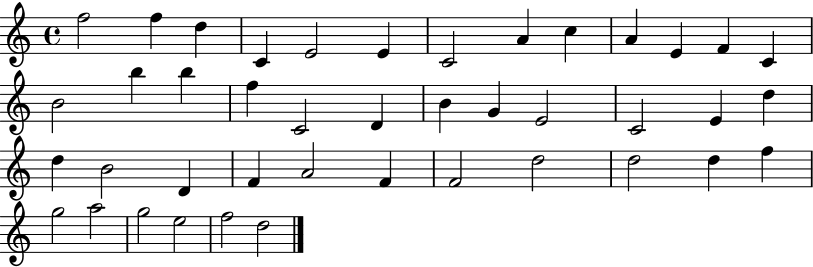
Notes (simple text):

F5/h F5/q D5/q C4/q E4/h E4/q C4/h A4/q C5/q A4/q E4/q F4/q C4/q B4/h B5/q B5/q F5/q C4/h D4/q B4/q G4/q E4/h C4/h E4/q D5/q D5/q B4/h D4/q F4/q A4/h F4/q F4/h D5/h D5/h D5/q F5/q G5/h A5/h G5/h E5/h F5/h D5/h